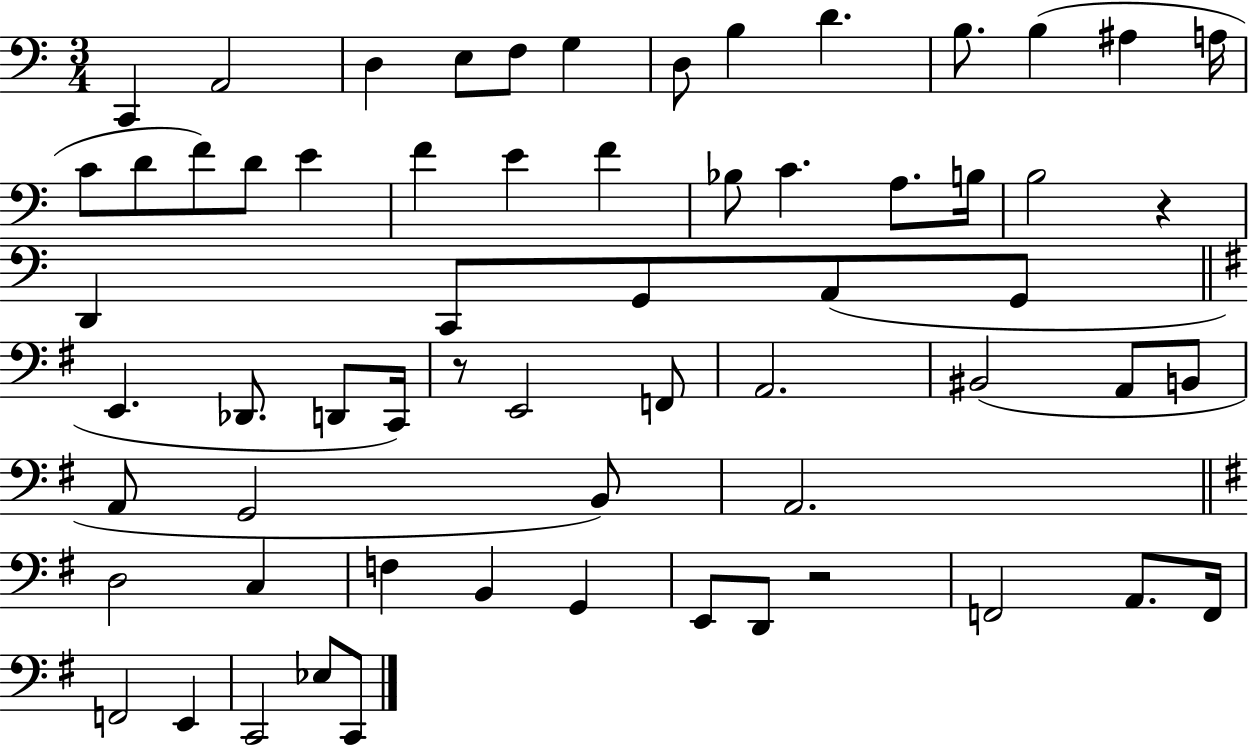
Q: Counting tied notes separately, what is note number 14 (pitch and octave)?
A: C4